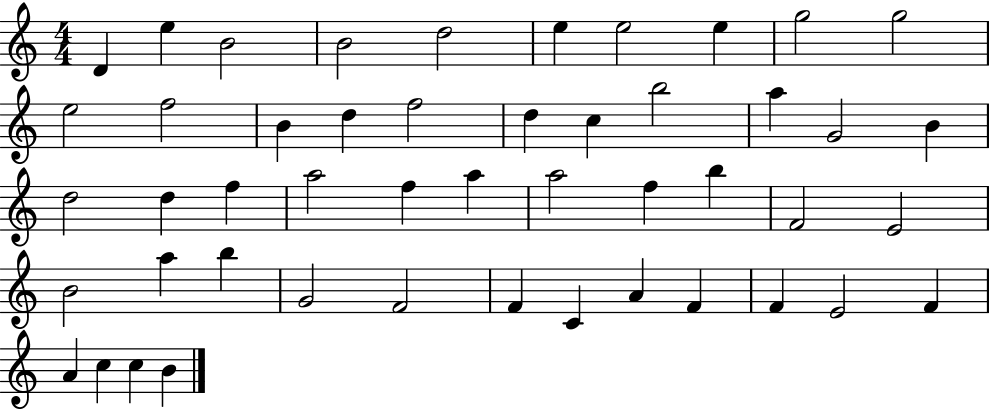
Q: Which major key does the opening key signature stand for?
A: C major